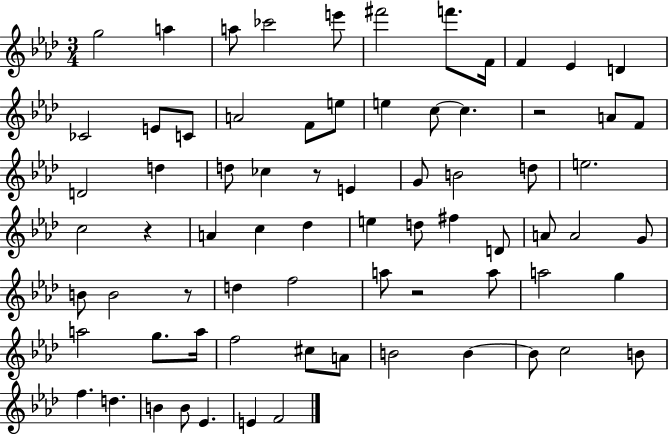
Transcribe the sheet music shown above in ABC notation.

X:1
T:
M:3/4
L:1/8
K:Ab
g4 =a2 | =a _c'4 =e' | ^f'4 =f'3/2 =F/2 | F2 E2 =D2 |
_C4 =E =C | =A4 F =e | =e2 c- c3 | z4 =A F |
=D4 =d2 | =d _c2 z =E2 | G =B4 =d | =e6 |
c4 z2 | =A2 c2 d2 | =e2 =d ^f2 =D | =A =A4 G |
=B =B4 z | =d2 f4 | =a z4 =a | =a4 g2 |
=a4 g3/2 =a/2 | f4 ^c =A | =B4 =B2- | =B c4 =B |
f3 =d3 | =B2 =B E3 | =E2 F4 |]